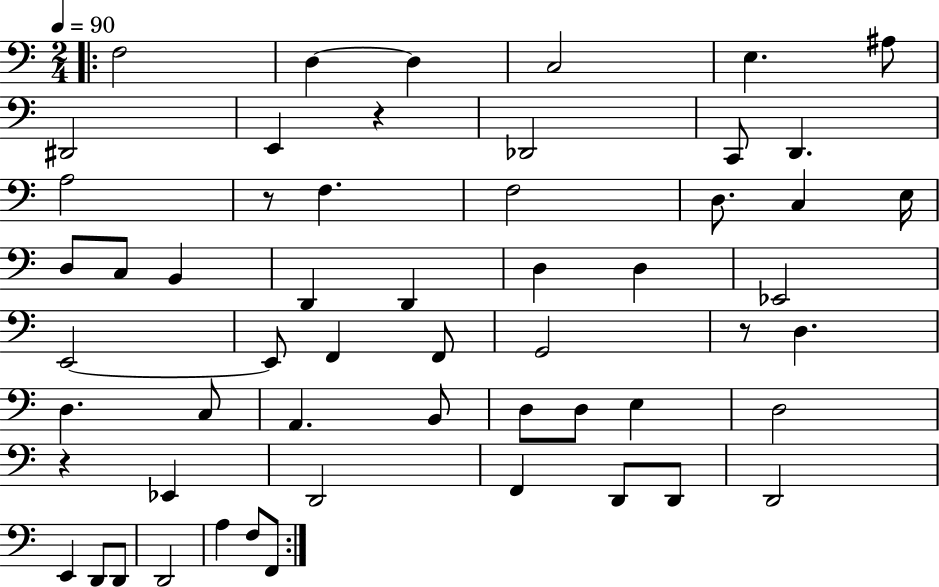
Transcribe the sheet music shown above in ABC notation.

X:1
T:
M:2/4
L:1/8
Q:1/4=90
K:C clef=bass
|: F,4 | D,2- D,2 | C,4 | E,3 ^A, |
^D,,4 | E,,2 z2 | _D,,4 | C,, D,,3 |
A,4 | z F,3 | F,4 | D,3/2 C,2 E,/2 |
D, C, B,,2 | D,,2 D,,2 | D,2 D,2 | _E,,4 |
E,,4- | E,, F,,2 F,, | G,,4 | z D,3 |
D,3 C, | A,,3 B,, | D, D, E,2 | D,4 |
z2 _E,,2 | D,,4 | F,,2 D,, D,, | D,,4 |
E,,2 D,, D,, | D,,4 | A,2 F, F,, :|